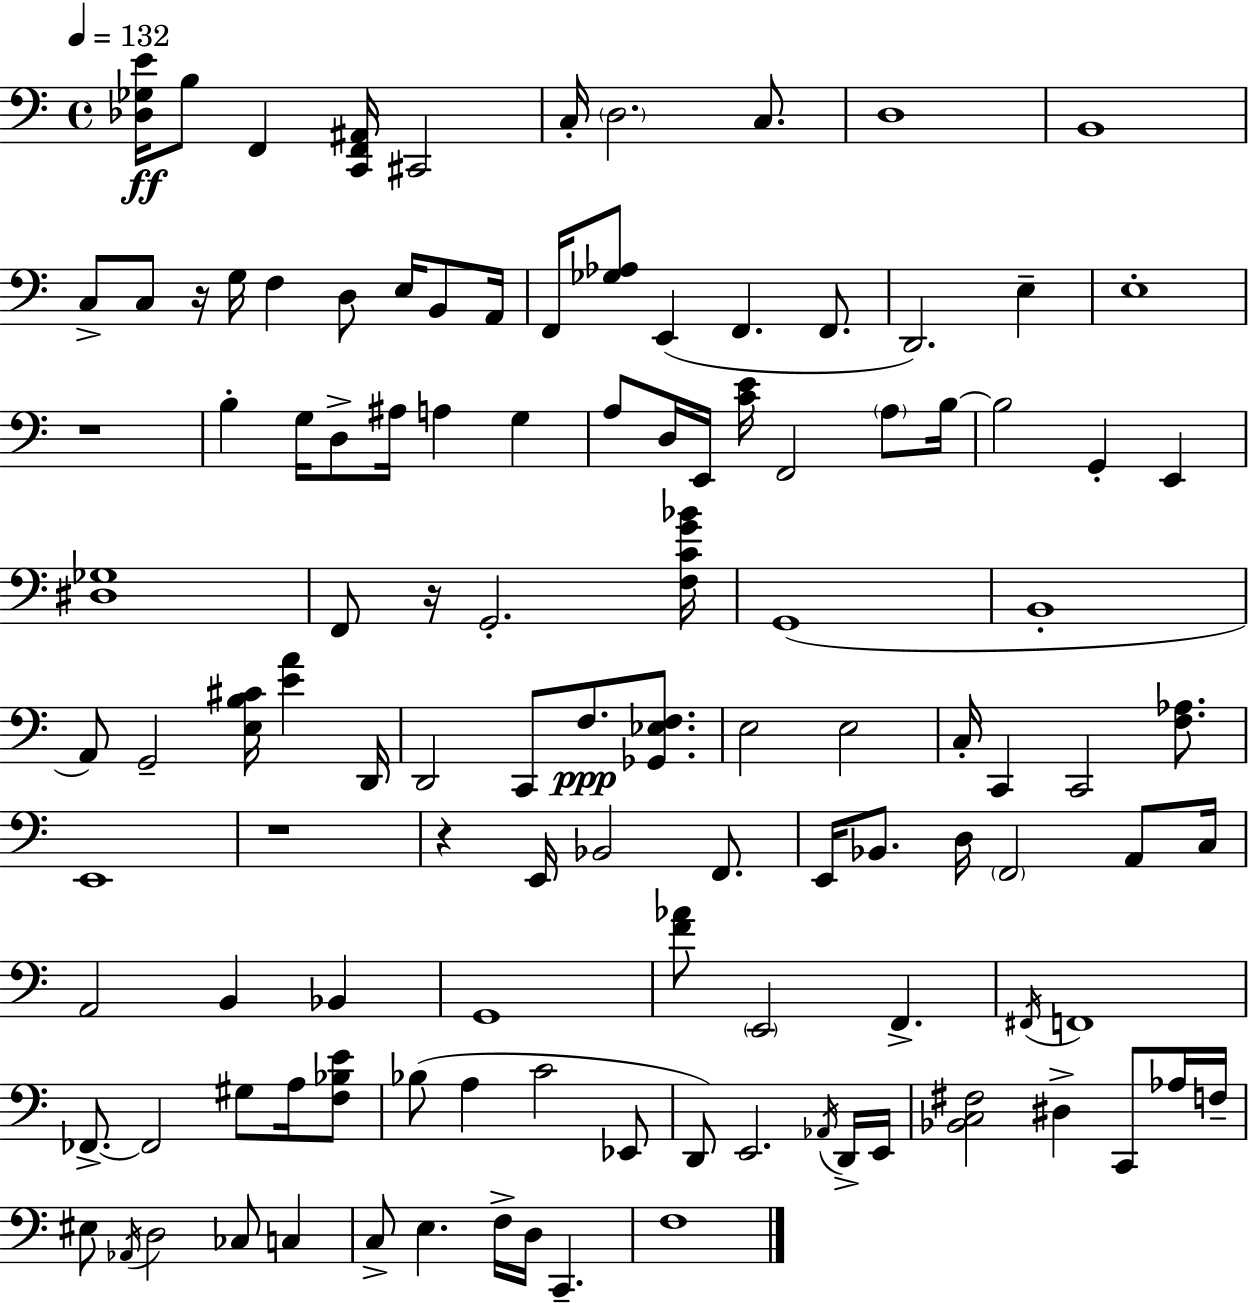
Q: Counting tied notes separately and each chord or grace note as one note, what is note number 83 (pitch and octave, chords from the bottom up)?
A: Fb2